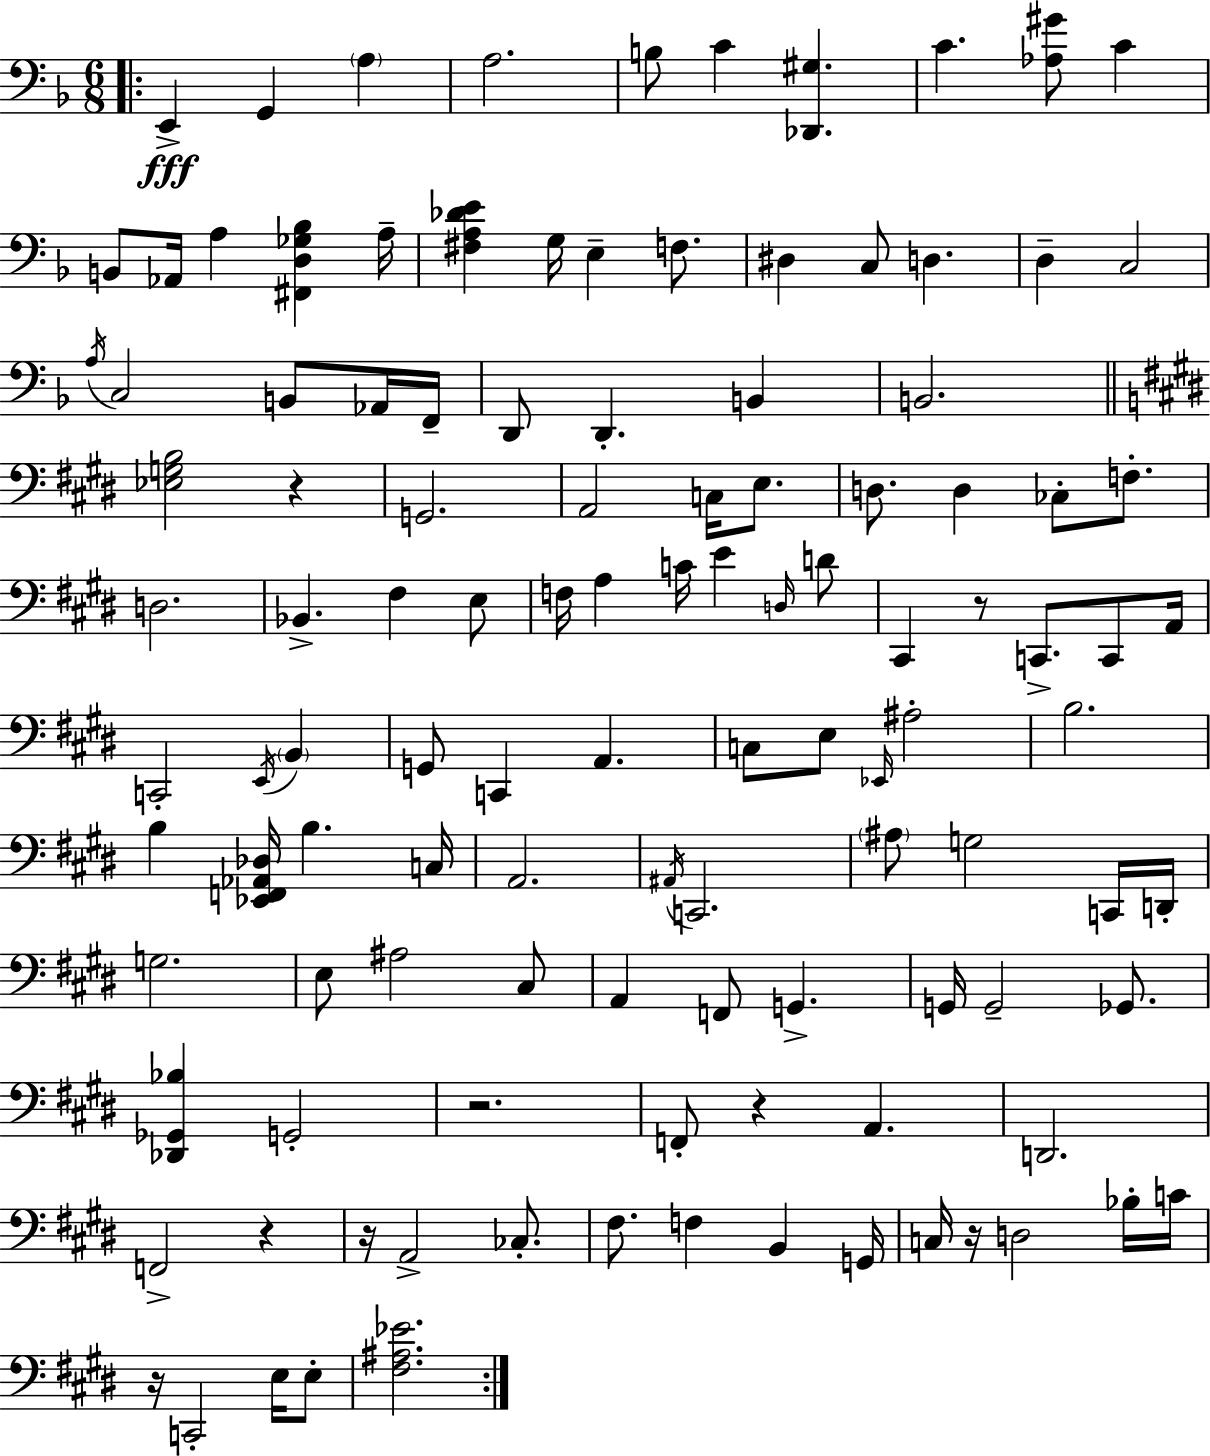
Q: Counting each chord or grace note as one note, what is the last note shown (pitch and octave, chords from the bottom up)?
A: [F#3,A#3,Eb4]